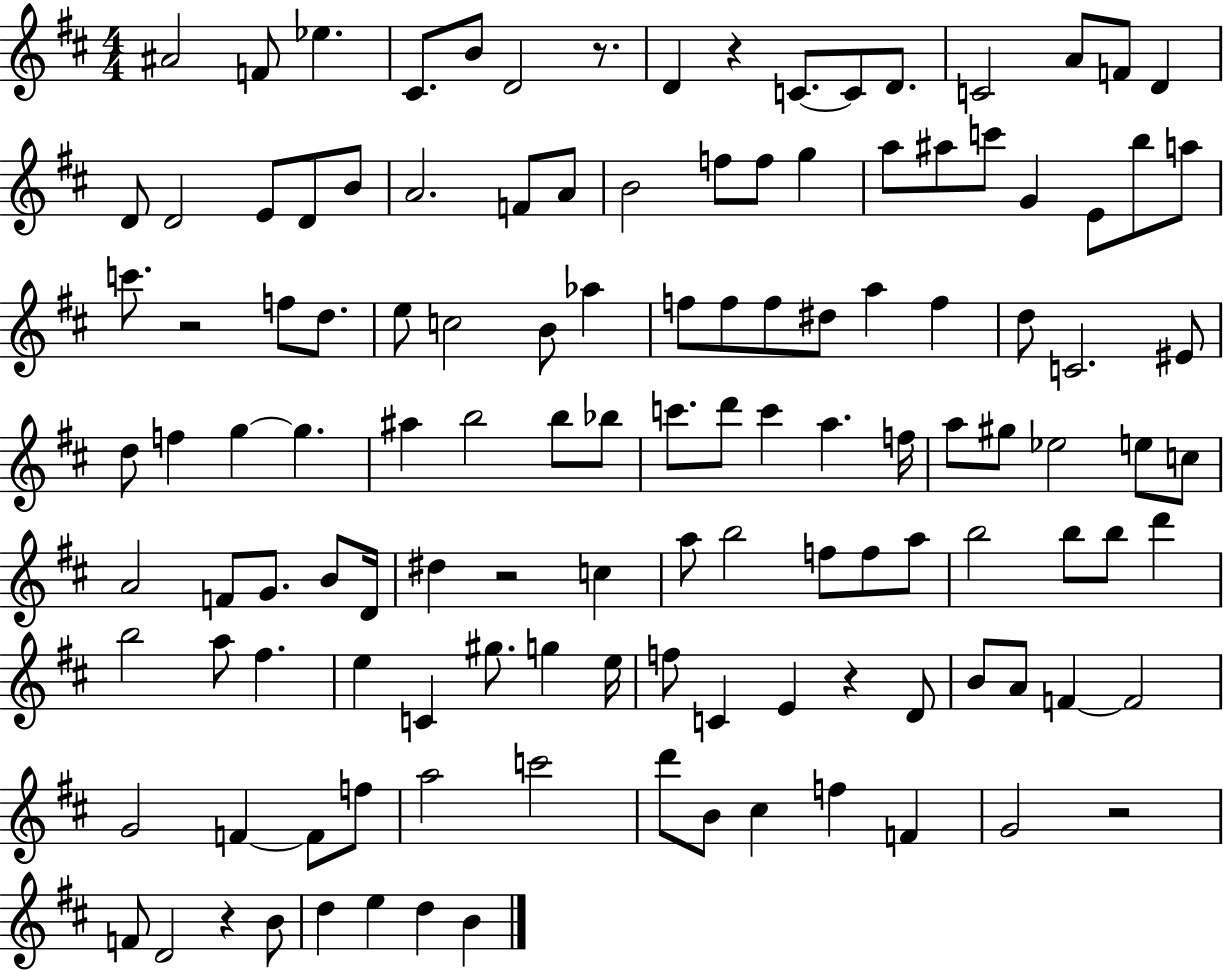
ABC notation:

X:1
T:
M:4/4
L:1/8
K:D
^A4 =F _e3 | C3/2 B D4 z3/2 | D2 z2 =C3/2- =C D3/2 | =C4 A =F D2 |
D D4 E D B | A6 =F A | B4 =f =f g2 | a ^a =c' G2 E b =a |
=c'3/2 z4 =f d3/2 | e =c4 B _a2 | =f =f =f ^d a2 =f2 | d =C6 ^E |
d =f2 g2- g3 | ^a2 b4 b _b | =c'3/2 d' =c'2 a3 =f/2 | a ^g _e4 =e =c |
A4 =F G3/2 B D/2 | ^d2 z4 =c2 | a b4 =f =f a | b4 b b d'2 |
b4 a f3 | e2 =C2 ^g3/2 =g2 e/2 | =f =C2 E2 z2 D | B A =F2- =F4 |
G4 =F2- =F =f | a4 =c'4 | d' B c2 =f2 =F2 | G4 z4 |
=F D4 z2 B | d2 e2 d2 B2 |]